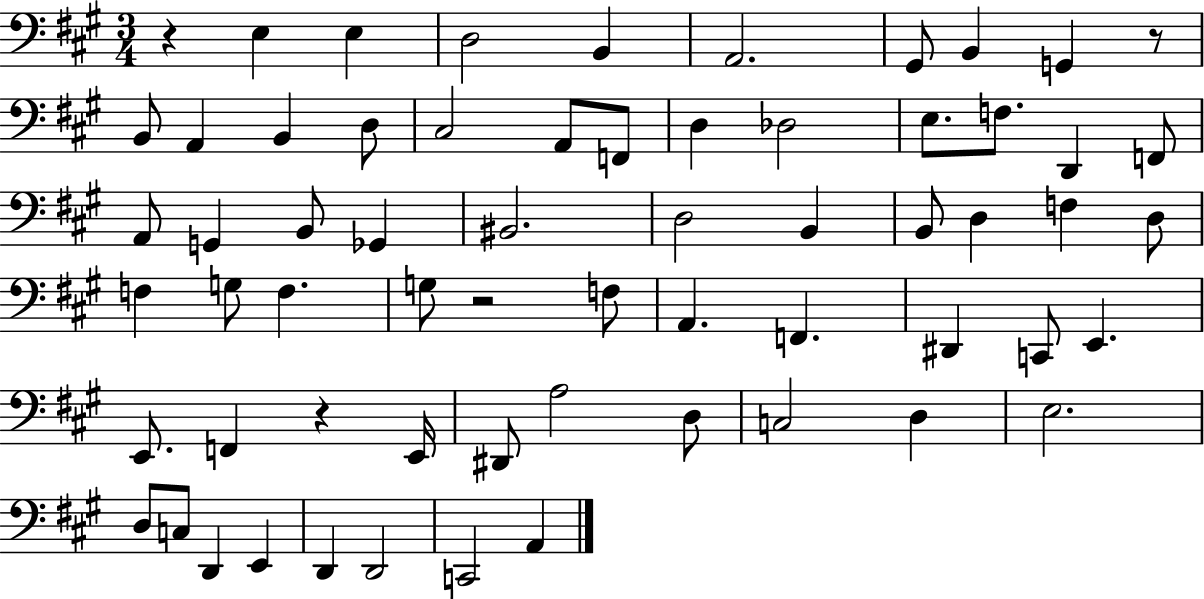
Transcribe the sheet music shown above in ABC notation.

X:1
T:
M:3/4
L:1/8
K:A clef=bass
z2 E,2 E,2 | D,4 B,,2 | A,,6 | G,, B,,2 =G,,2 z |
B,, A,,2 B,,2 D, | C,4 A,, =F,, | D,2 _D,4 | E,3/2 =F,3/2 D,,2 =F,, |
A,, =G,,2 B,, _G,,2 | ^B,,6 | D,4 B,,2 | B,, D,2 =F,2 D, |
=F,2 =G, =F,3 | =G, z4 =F, | A,,3 =F,,3 | ^D,,2 =C,, E,,3 |
E,,3/2 =F,,2 z2 E,,/2 | ^D,, A,4 =D, | =C,4 D,2 | E,6 |
D, =C, D,,2 E,,2 | D,,2 D,,4 | =C,,4 A,,2 |]